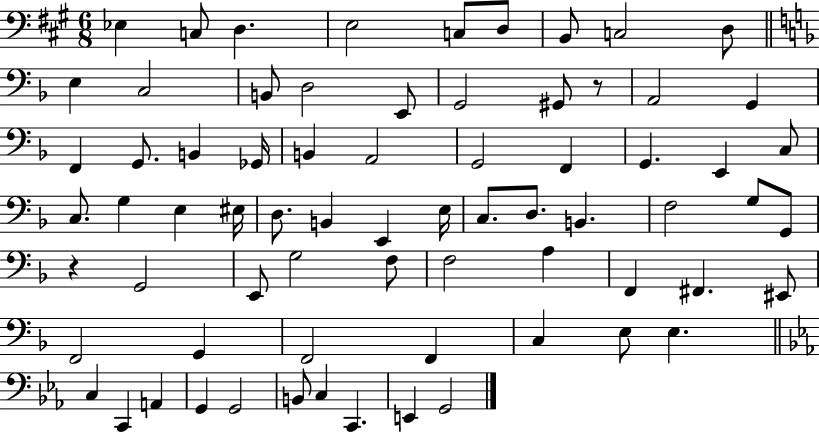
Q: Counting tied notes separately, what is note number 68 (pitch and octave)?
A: E2